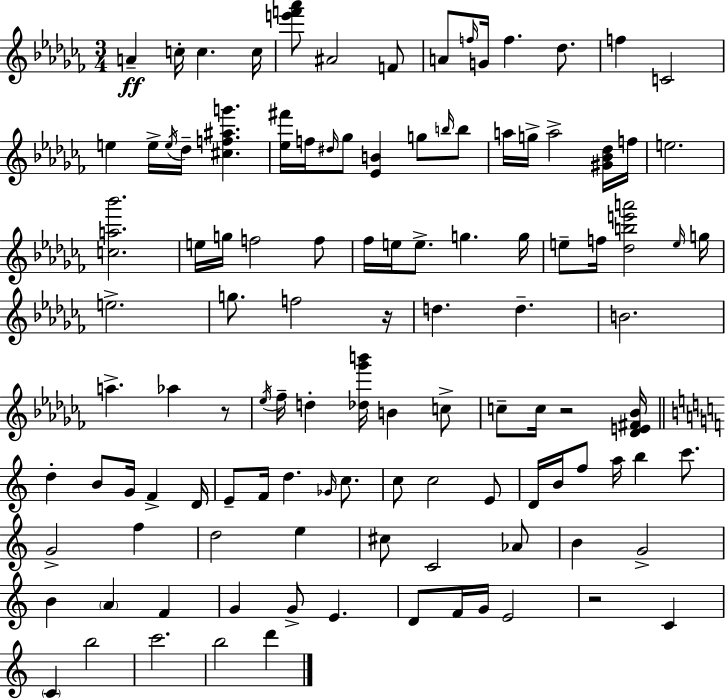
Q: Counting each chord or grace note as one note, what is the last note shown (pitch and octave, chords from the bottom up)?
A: D6